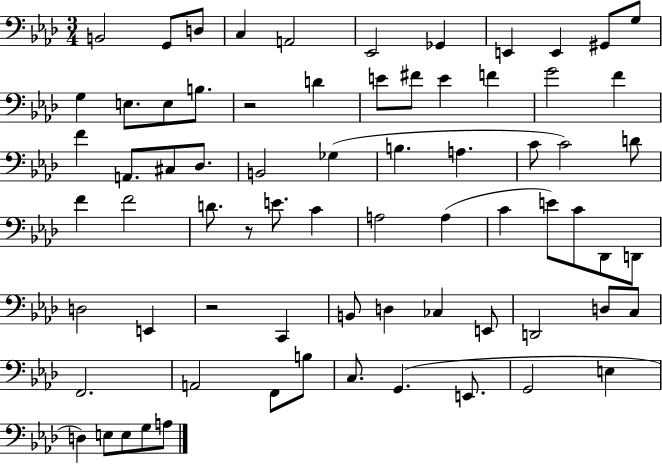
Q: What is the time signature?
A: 3/4